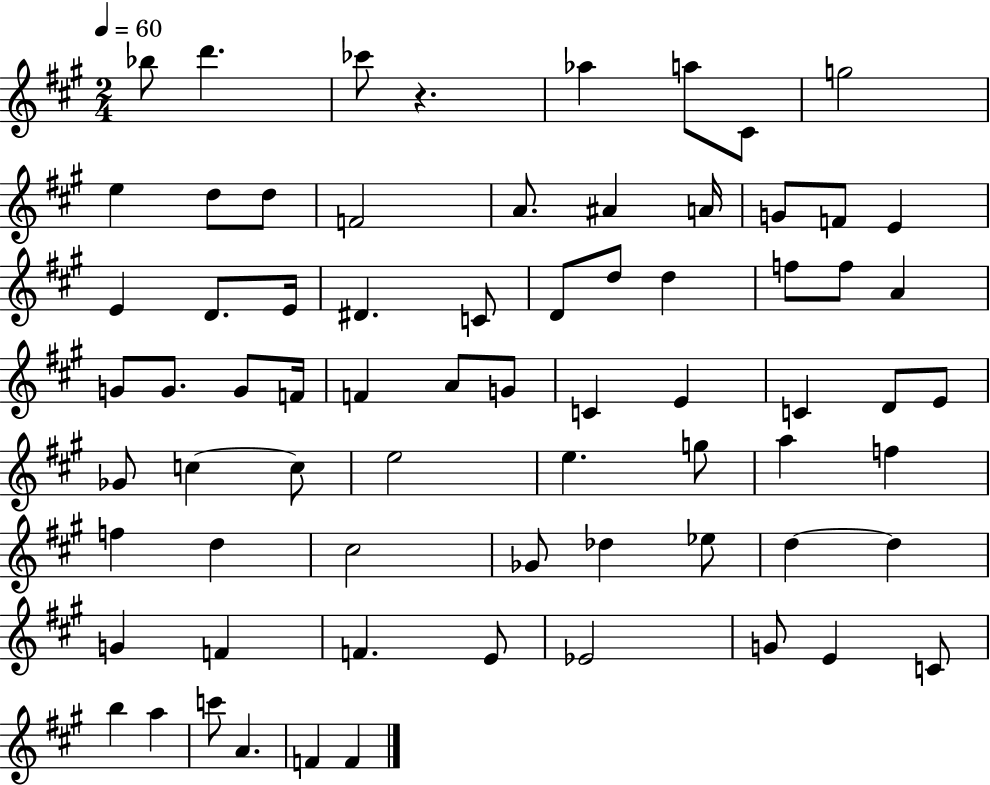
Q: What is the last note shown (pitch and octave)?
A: F4